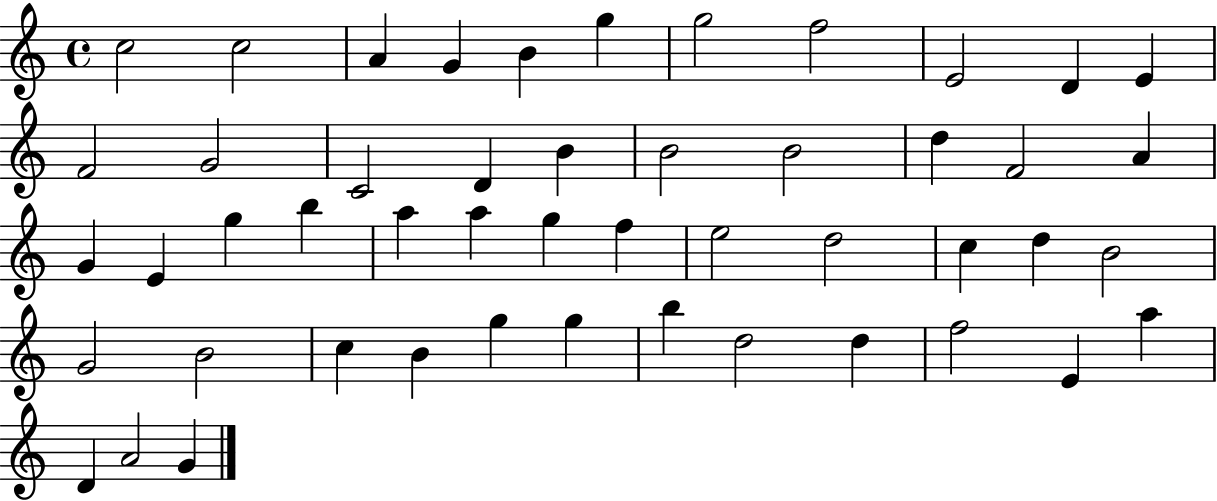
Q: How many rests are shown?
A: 0